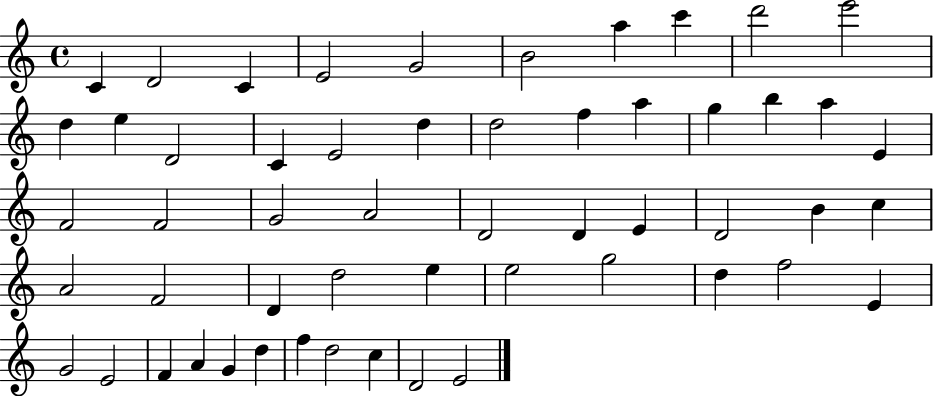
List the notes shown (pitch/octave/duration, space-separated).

C4/q D4/h C4/q E4/h G4/h B4/h A5/q C6/q D6/h E6/h D5/q E5/q D4/h C4/q E4/h D5/q D5/h F5/q A5/q G5/q B5/q A5/q E4/q F4/h F4/h G4/h A4/h D4/h D4/q E4/q D4/h B4/q C5/q A4/h F4/h D4/q D5/h E5/q E5/h G5/h D5/q F5/h E4/q G4/h E4/h F4/q A4/q G4/q D5/q F5/q D5/h C5/q D4/h E4/h